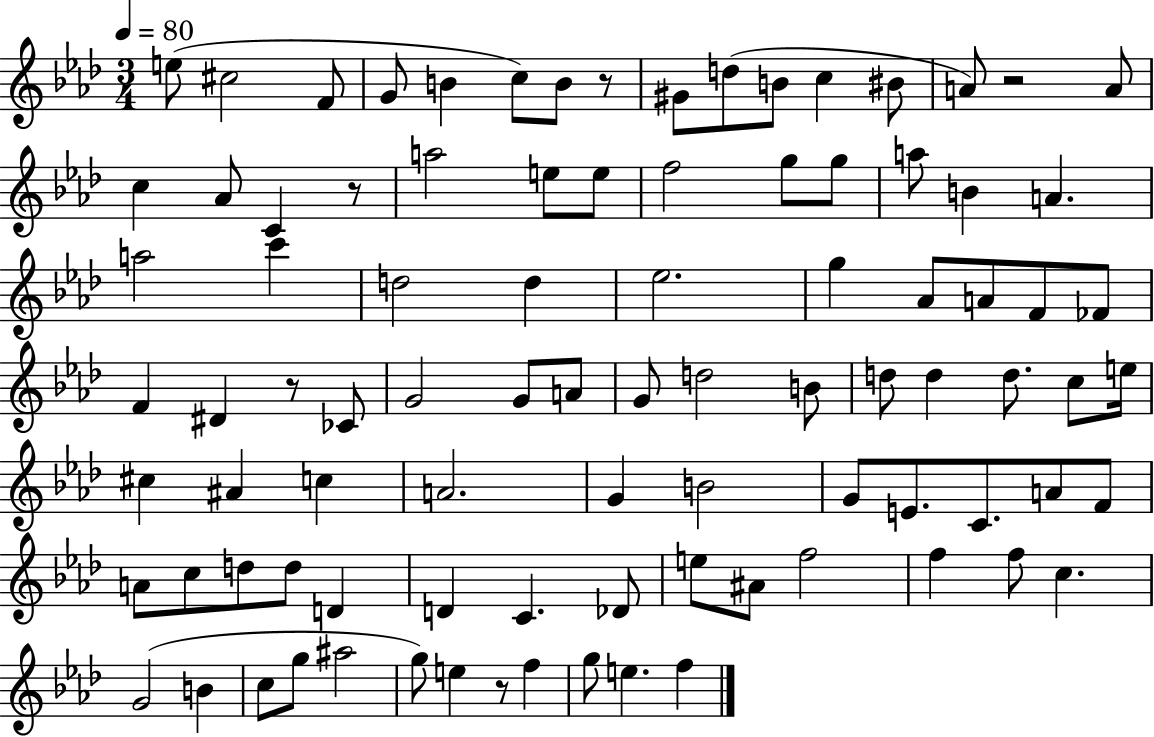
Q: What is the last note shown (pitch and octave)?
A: F5